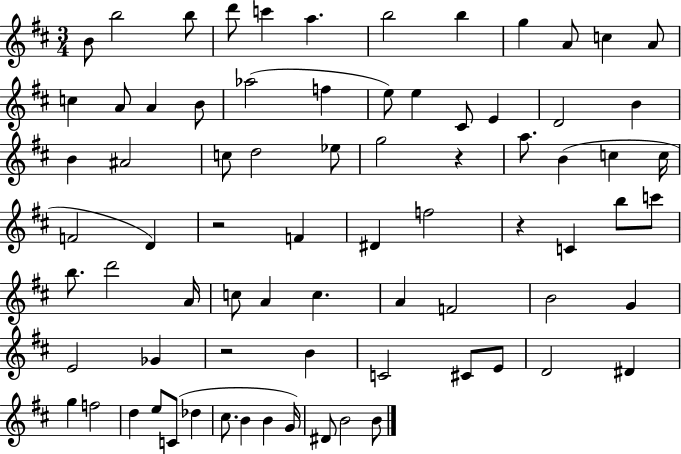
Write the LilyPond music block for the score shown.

{
  \clef treble
  \numericTimeSignature
  \time 3/4
  \key d \major
  b'8 b''2 b''8 | d'''8 c'''4 a''4. | b''2 b''4 | g''4 a'8 c''4 a'8 | \break c''4 a'8 a'4 b'8 | aes''2( f''4 | e''8) e''4 cis'8 e'4 | d'2 b'4 | \break b'4 ais'2 | c''8 d''2 ees''8 | g''2 r4 | a''8. b'4( c''4 c''16 | \break f'2 d'4) | r2 f'4 | dis'4 f''2 | r4 c'4 b''8 c'''8 | \break b''8. d'''2 a'16 | c''8 a'4 c''4. | a'4 f'2 | b'2 g'4 | \break e'2 ges'4 | r2 b'4 | c'2 cis'8 e'8 | d'2 dis'4 | \break g''4 f''2 | d''4 e''8 c'8( des''4 | cis''8. b'4 b'4 g'16) | dis'8 b'2 b'8 | \break \bar "|."
}